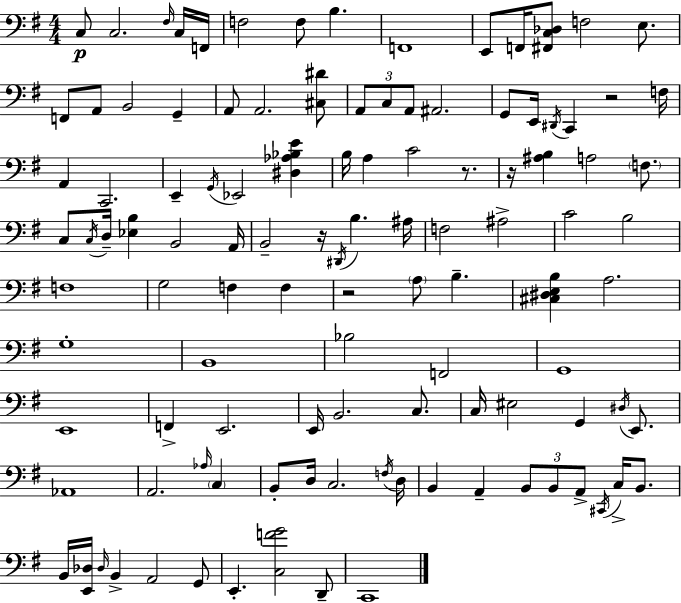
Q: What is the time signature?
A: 4/4